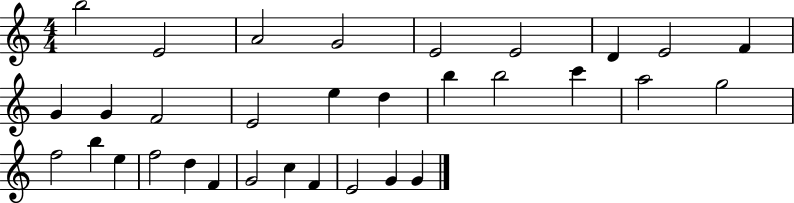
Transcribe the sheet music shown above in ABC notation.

X:1
T:
M:4/4
L:1/8
K:C
b4 E4 | A4 G4 | E4 E4 | D2 E4 F2 |
G2 G2 F4 | E4 e2 d2 | b2 b4 c'2 | a4 g4 |
f4 b2 e2 | f4 d2 F2 | G4 c2 F2 | E4 G2 G2 |]